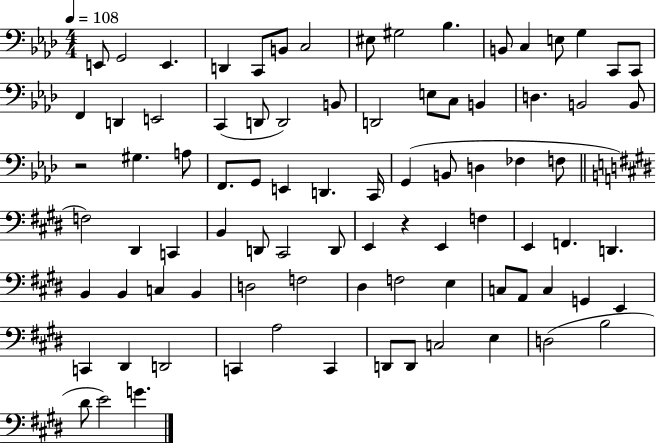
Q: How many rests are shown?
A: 2